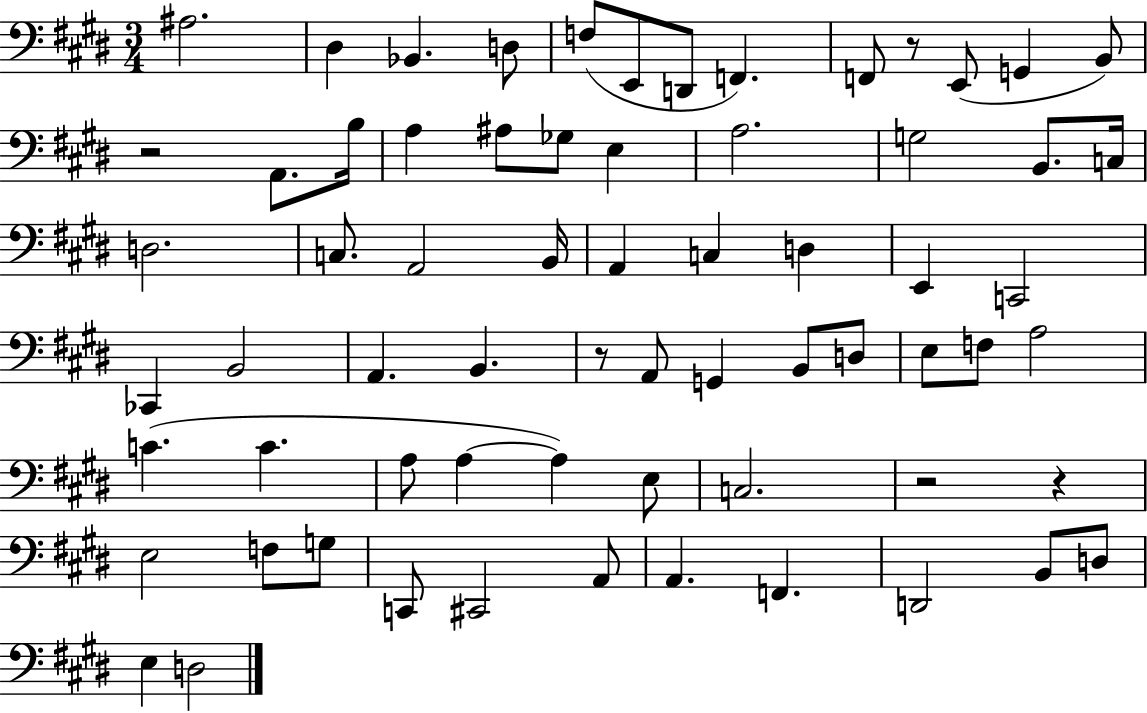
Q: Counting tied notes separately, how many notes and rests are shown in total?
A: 67